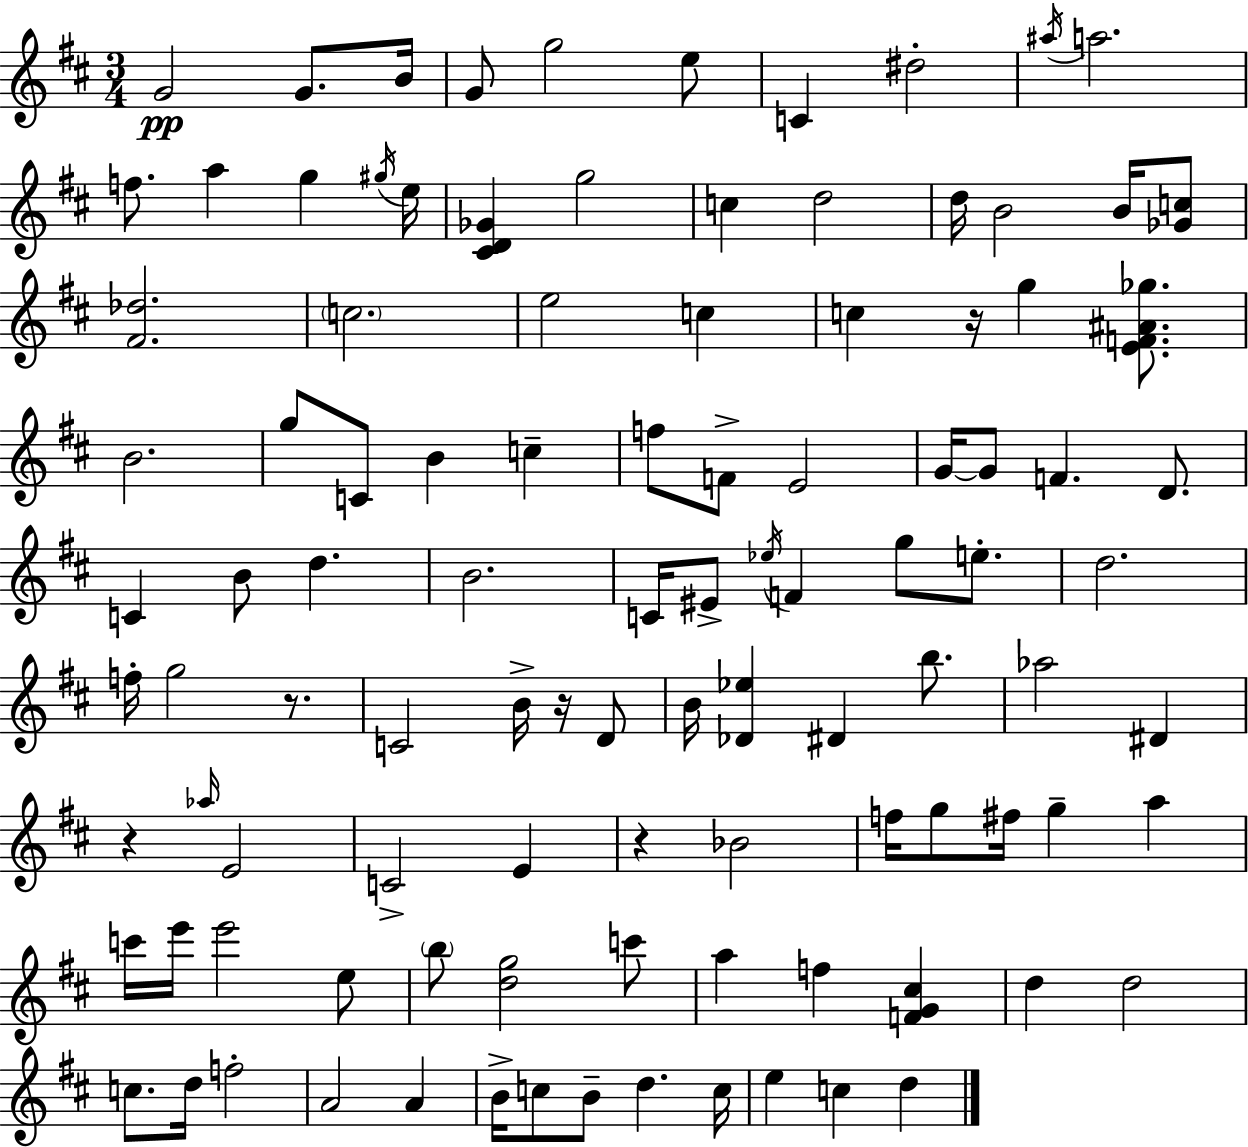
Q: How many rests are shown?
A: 5